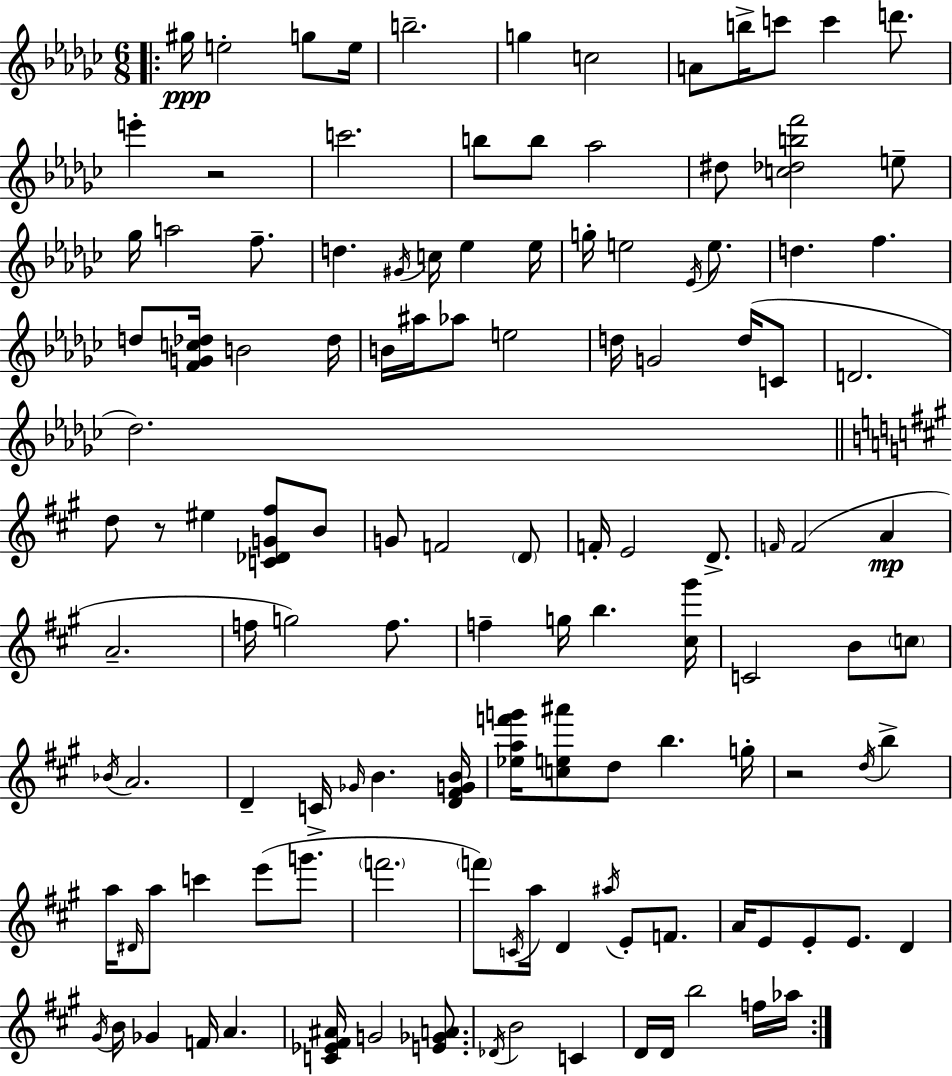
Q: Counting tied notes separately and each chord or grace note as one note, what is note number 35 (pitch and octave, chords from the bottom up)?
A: D5